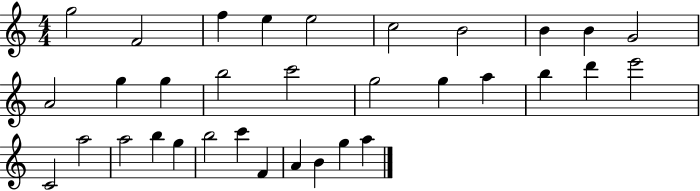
X:1
T:
M:4/4
L:1/8
K:C
g4 F4 | f2 e2 e4 | c4 B4 | B2 B2 G4 |
A4 g2 g2 | b4 c'4 | g4 g2 a2 | b2 d'2 e'4 |
C4 a4 | a4 b2 g2 | b4 c'2 F2 | A2 B2 g2 a2 |]